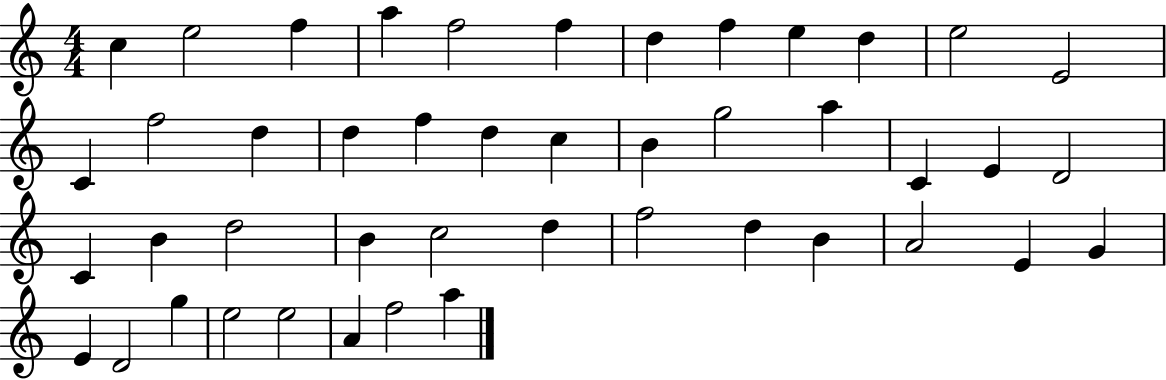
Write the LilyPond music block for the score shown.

{
  \clef treble
  \numericTimeSignature
  \time 4/4
  \key c \major
  c''4 e''2 f''4 | a''4 f''2 f''4 | d''4 f''4 e''4 d''4 | e''2 e'2 | \break c'4 f''2 d''4 | d''4 f''4 d''4 c''4 | b'4 g''2 a''4 | c'4 e'4 d'2 | \break c'4 b'4 d''2 | b'4 c''2 d''4 | f''2 d''4 b'4 | a'2 e'4 g'4 | \break e'4 d'2 g''4 | e''2 e''2 | a'4 f''2 a''4 | \bar "|."
}